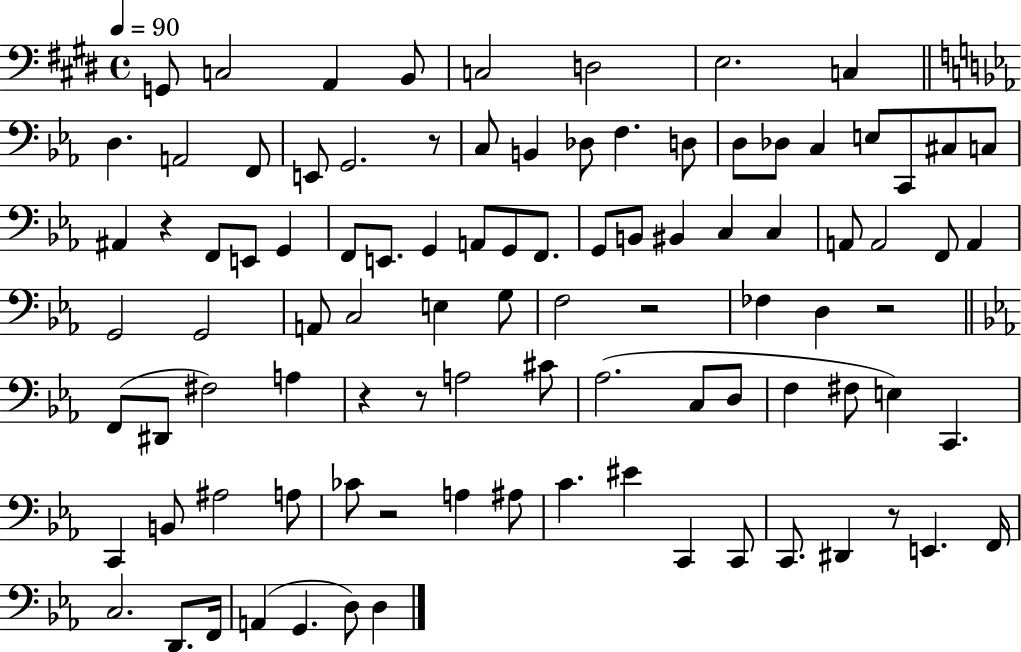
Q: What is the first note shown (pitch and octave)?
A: G2